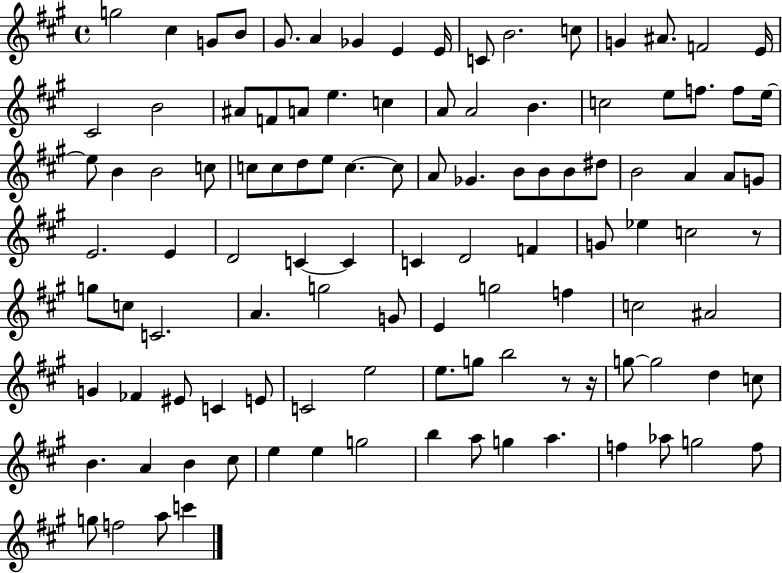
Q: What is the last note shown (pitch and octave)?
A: C6